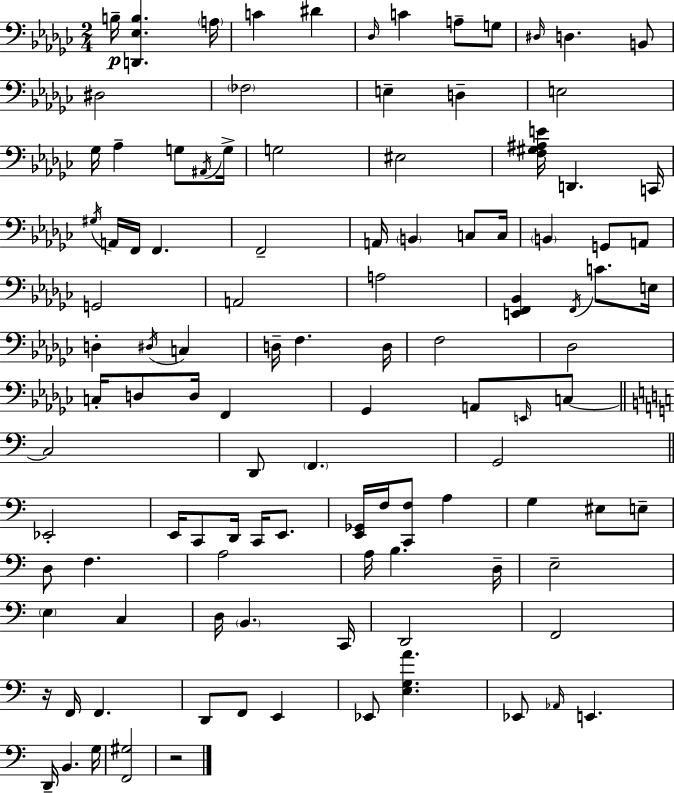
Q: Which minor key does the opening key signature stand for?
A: Eb minor